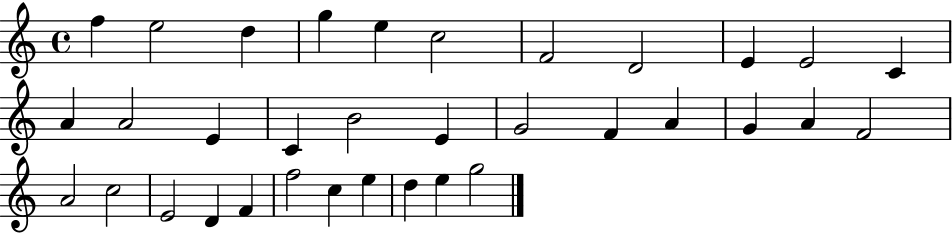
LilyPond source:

{
  \clef treble
  \time 4/4
  \defaultTimeSignature
  \key c \major
  f''4 e''2 d''4 | g''4 e''4 c''2 | f'2 d'2 | e'4 e'2 c'4 | \break a'4 a'2 e'4 | c'4 b'2 e'4 | g'2 f'4 a'4 | g'4 a'4 f'2 | \break a'2 c''2 | e'2 d'4 f'4 | f''2 c''4 e''4 | d''4 e''4 g''2 | \break \bar "|."
}